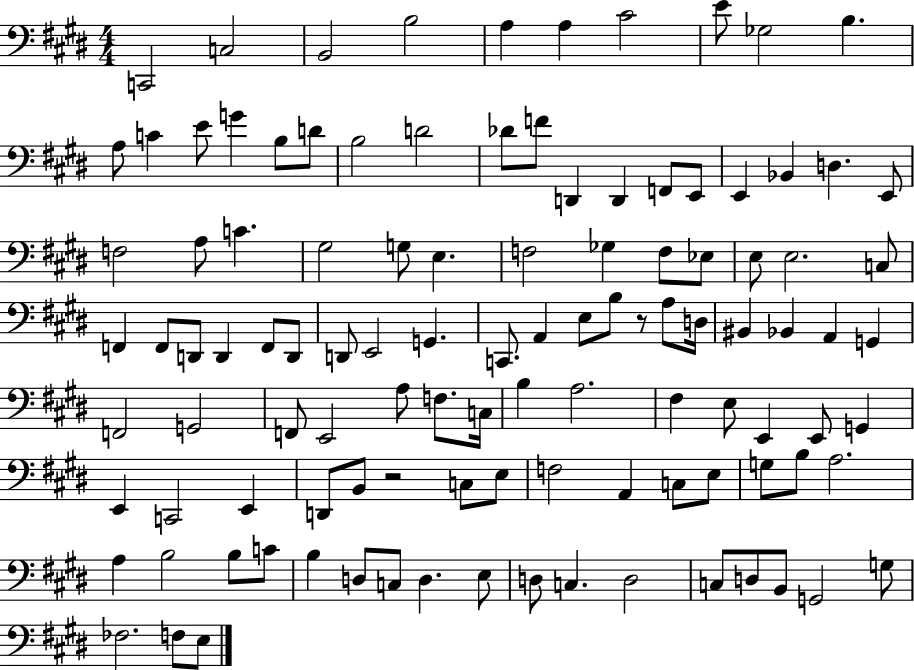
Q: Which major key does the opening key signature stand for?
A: E major